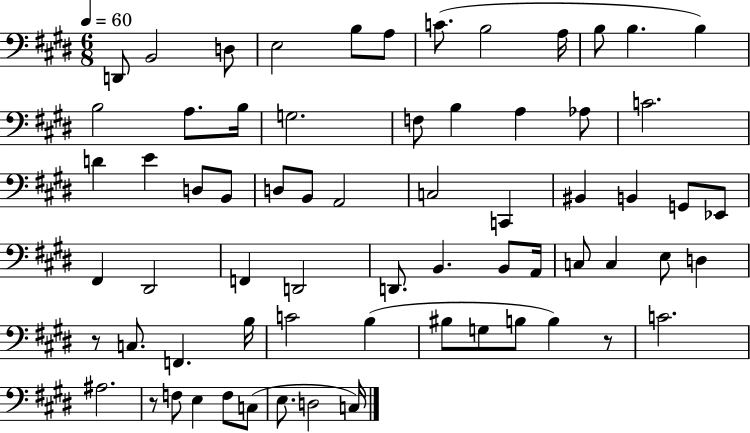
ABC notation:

X:1
T:
M:6/8
L:1/8
Q:1/4=60
K:E clef=bass
=D,, B,,4 =D, | E,4 B, A, | (=C3/2 B,4 A,/2 | B, B,3 B,2) |
B,4 A,3/2 B,/2 | =G,6 | =F, B,2 A,2 _A, | =C6 |
=D2 E2 =D, B,, | =D, B,, A,,4 | =C,4 =C,,2 | ^B,,2 =B,,2 =G,, _E,, |
F,,2 D,,4 | =F,,2 =D,,4 | =D,,3/2 B,,3 B,, A,,/2 | =C, =C,2 E, =D,2 |
z =C,3/2 =F,,3 B,/2 | =C4 (B,2 | ^B, =G, =B, =B,2) z | =C6 |
^A,6 | z =F, E,2 =F, (=C, | E,3/2 =D,4 =C,/2) |]